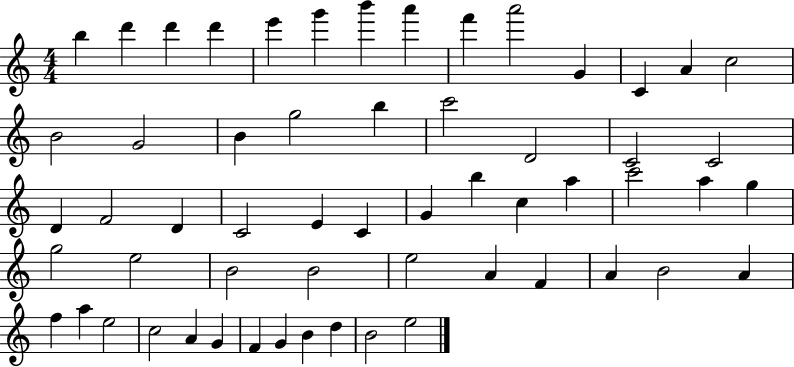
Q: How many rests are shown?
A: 0